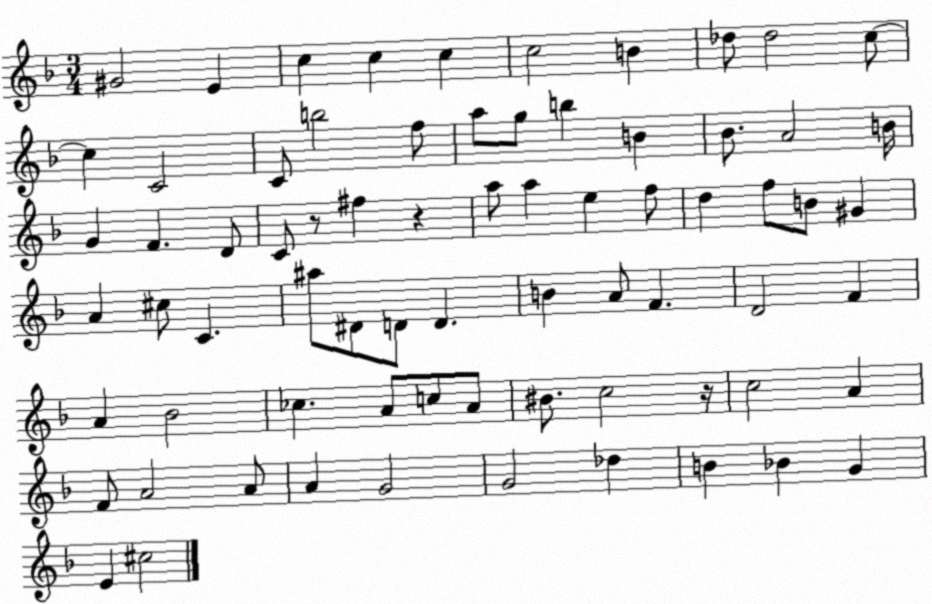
X:1
T:
M:3/4
L:1/8
K:F
^G4 E2 | c2 c2 c2 | c4 =B2 | _d _d4 c- |
c2 C4 | C =b4 f | a g =b2 =B2 | B3/2 A4 =B/2 |
G2 F3 D | C z ^f2 z2 | a a2 e2 f | d2 f =B ^G2 |
A2 ^c =C3 | ^a ^D =D =D3 | =B2 A F3 | D4 F2 |
A2 B4 | _c3 A =c A | ^B3/2 c4 z/2 | c4 A2 |
F A4 A | A2 G4 | G4 _d2 | =B2 _B2 G2 |
E2 ^c4 |]